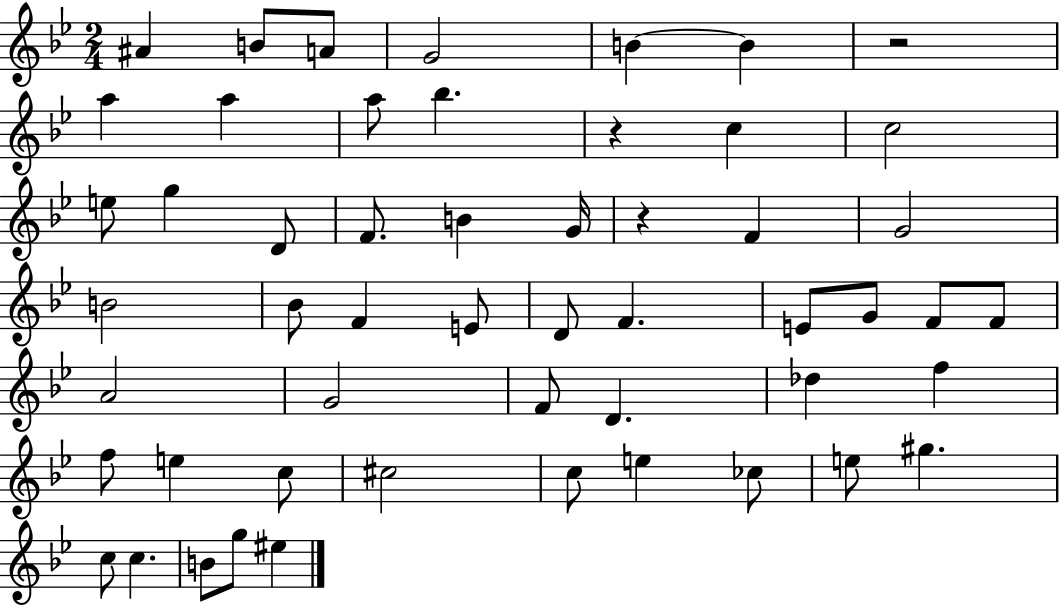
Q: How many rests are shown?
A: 3